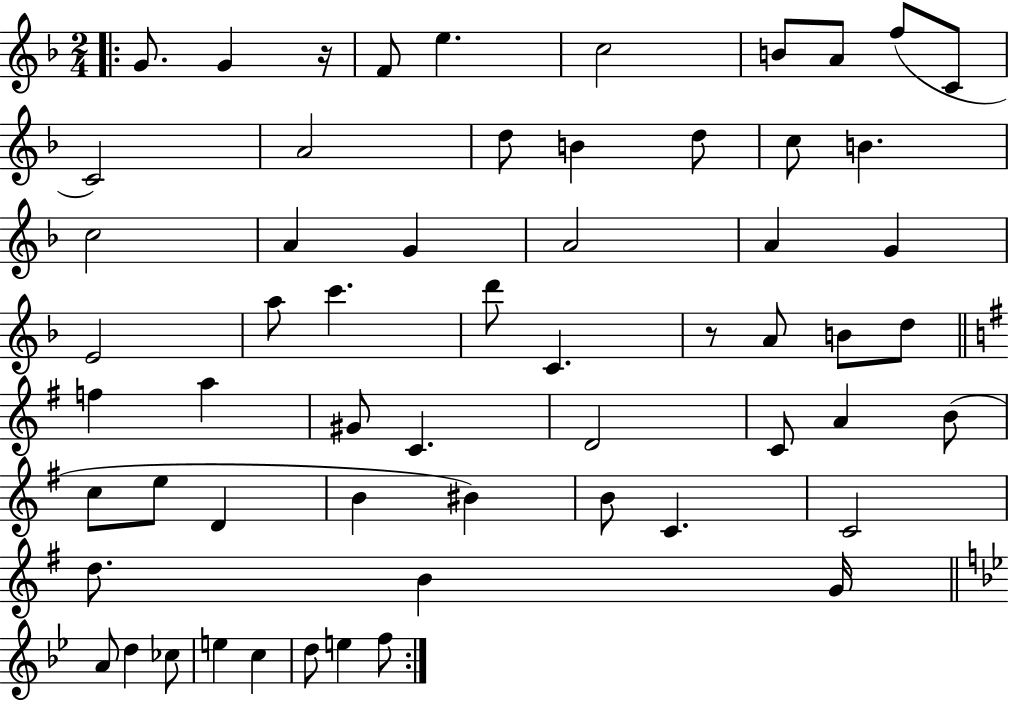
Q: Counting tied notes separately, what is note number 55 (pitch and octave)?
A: D5